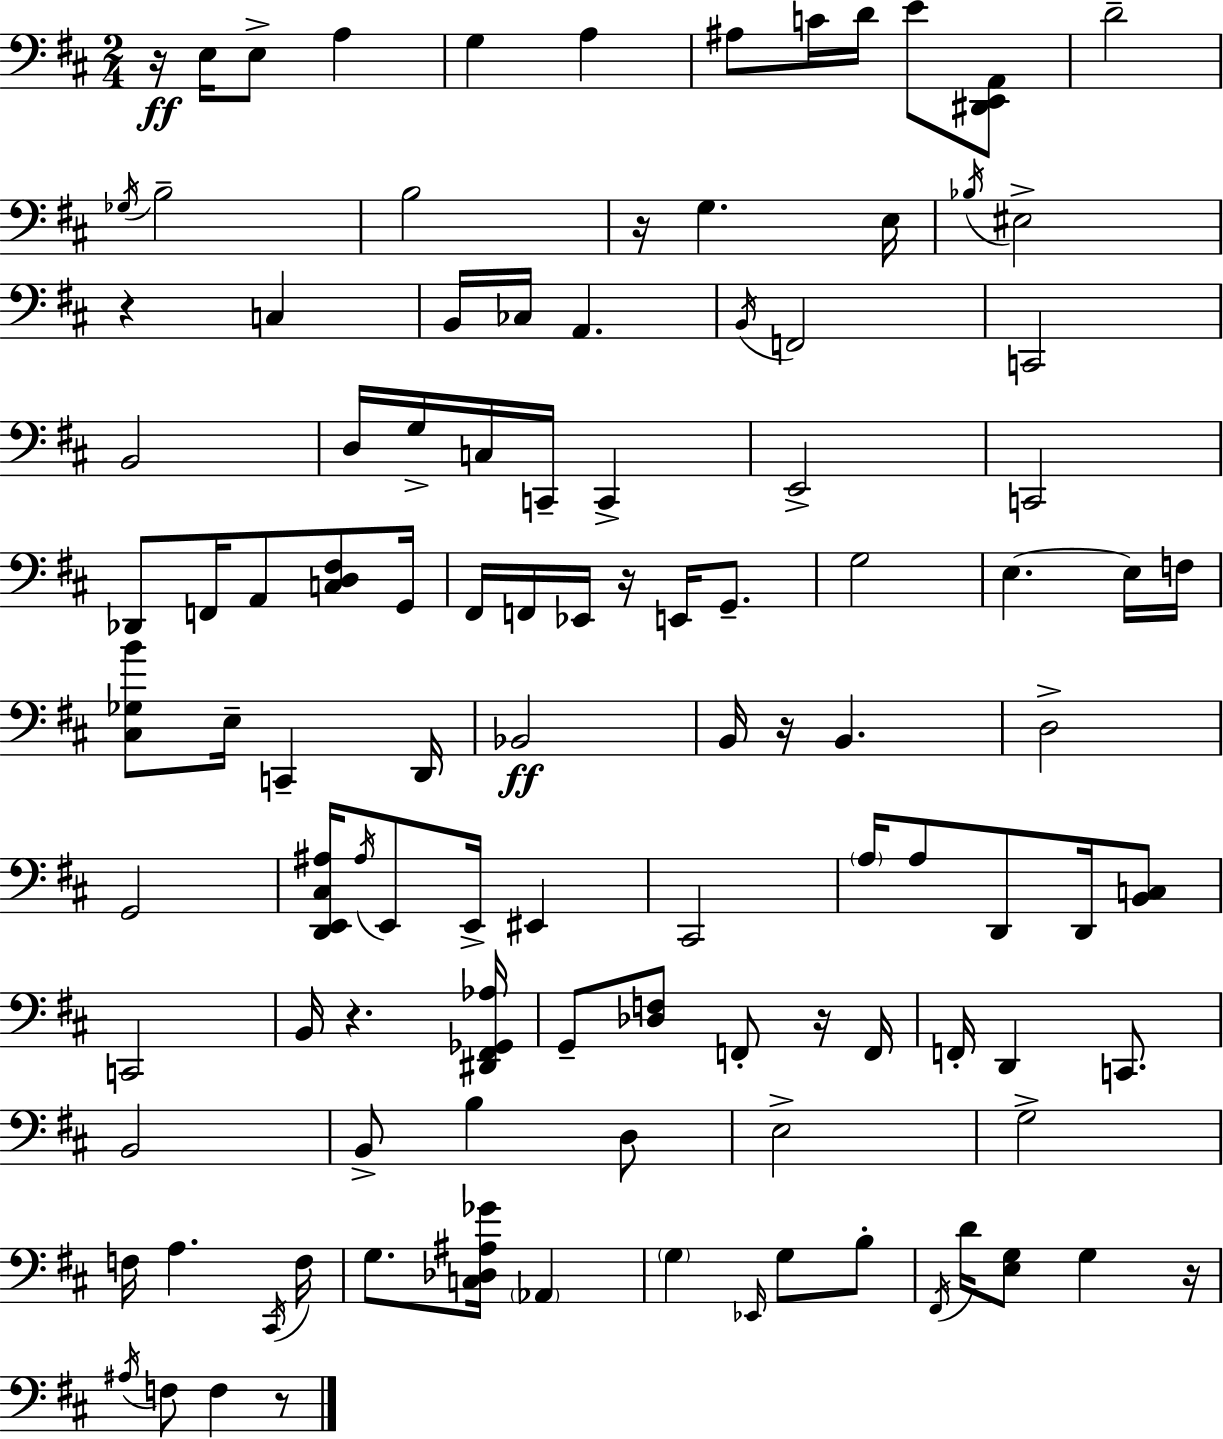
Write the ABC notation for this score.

X:1
T:
M:2/4
L:1/8
K:D clef=bass
!ff!z/2 E,/2 !accent!E, A,2 | G,2 A,2 | ^A, =C/2 D/2 E [^D,,E,,=A,,] | !tenuto!D4 |
{/_G,/2} !tenuto!B,4 | B,4 | z/2 G,3 E,/2 | {/_B,/2} !accent!^E,4 |
z2 =C,2 | B,,/2 _C,/2 A,,3 | {/B,,/2} =F,,4 | =C,,4 |
B,,4 | D,/2 !accent!G,/2 =C,/2 !tenuto!=C,,/2 !accent!=C,,2 | !accent!E,,4 | =C,,4 |
_D,, =F,,/2 A,, [=C,=D,^F,] G,,/2 | F,,/2 =F,,/2 _E,,/2 z/2 =E,,/2 !tenuto!G,,3/2 | G,4 | E,3- E,/2 =F,/2 |
[C,_G,B] !tenuto!E,/2 !tenuto!=C,,2 D,,/2 | !ff!_B,,4 | B,,/2 z/2 B,,3 | !accent!D,4 |
G,,4 | [D,,E,,C,^A,]/2 {/^A,/2} E,, !accent!E,,/2 ^E,,2 | C,,4 | A,/2 A, D,, D,,/2 [B,,=C,] |
=C,,4 | B,,/2 z3 [^D,,F,,_G,,_A,]/2 | !tenuto!G,, [_D,=F,] .=F,, z/2 =F,,/2 | .=F,,/2 D,,2 =C,,3/2 |
B,,4 | !accent!B,, B,2 D, | !accent!E,4 | !accent!G,4 |
=F,/2 A,3 {/C,,/2} =F,/2 | G,3/2 [=C,_D,^A,_G]/2 _A,,2 | G,2 {_E,,/2} G, .B, | {/F,,/2} D/2 [E,G,] G,2 z/2 |
{/^A,/2} =F, =F,2 z |]